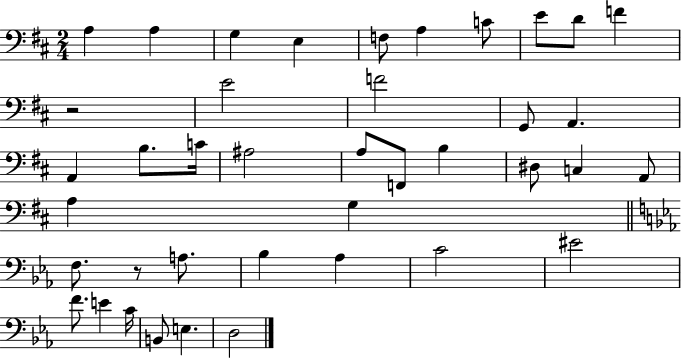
{
  \clef bass
  \numericTimeSignature
  \time 2/4
  \key d \major
  a4 a4 | g4 e4 | f8 a4 c'8 | e'8 d'8 f'4 | \break r2 | e'2 | f'2 | g,8 a,4. | \break a,4 b8. c'16 | ais2 | a8 f,8 b4 | dis8 c4 a,8 | \break a4 g4 | \bar "||" \break \key ees \major f8. r8 a8. | bes4 aes4 | c'2 | eis'2 | \break f'8. e'4 c'16 | b,8 e4. | d2 | \bar "|."
}